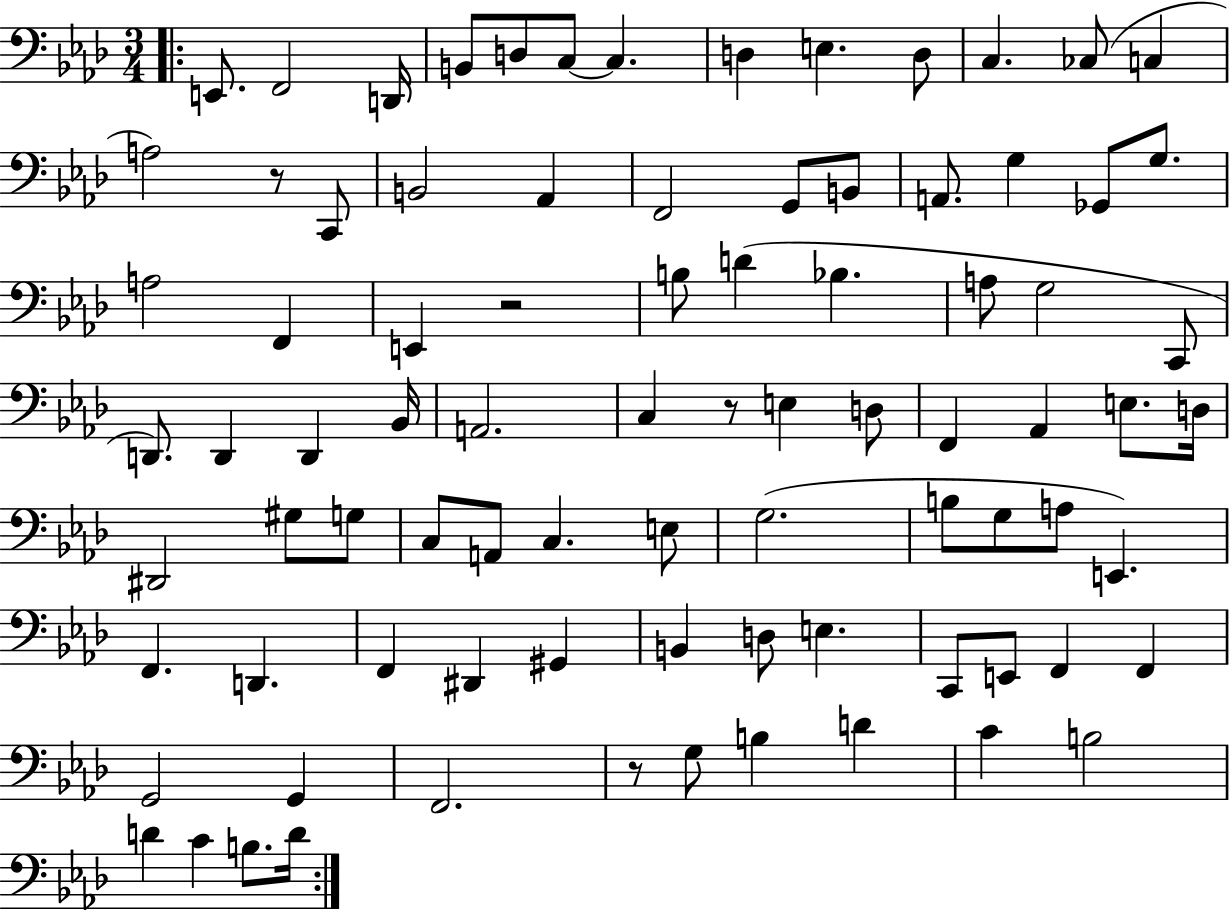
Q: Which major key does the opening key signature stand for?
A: Ab major